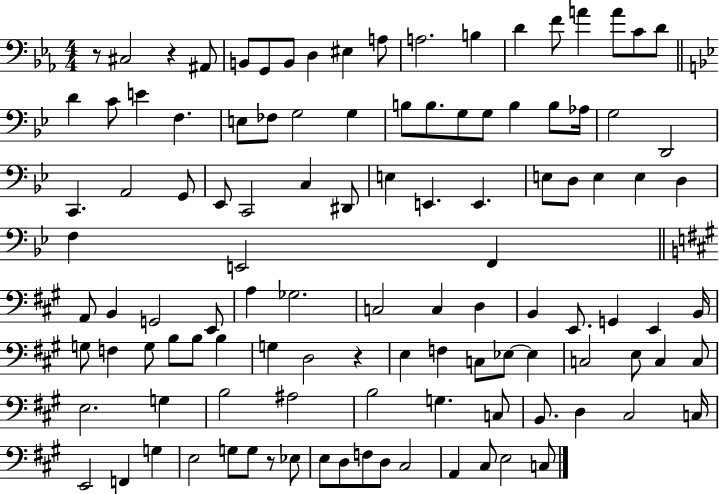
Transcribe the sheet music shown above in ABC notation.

X:1
T:
M:4/4
L:1/8
K:Eb clef=bass
z ^C,4 z2 ^A,, | =B,, G,, =B,, D,2 ^E,2 =A, | =A,6 =B,2 | D2 F =A2 =A C D ||
K:Gm clef=bass
D2 C =E2 F,3 | =E, _F, G,4 G,2 | =B, =B,3/2 G, G, =B,2 =B, _A,/2 | G,4 D,,4 |
C,,3 A,,4 G,, | E,, C,,4 C,2 ^D,, | =E,2 =E,,3 =E,,3 | =E, D, =E,2 =E,2 D,2 |
F,2 =E,,4 F,,2 ||
K:A clef=bass
A,, B,,2 =G,,4 E,, | A,2 _G,6 | =C,4 =C,2 D,2 | B,,2 E,,3/2 =G,,2 E,,2 B,,/2 |
=G, =F,2 =G, B, B, B,2 | =G,2 D,4 z2 | E,2 =F,2 =C, _E,- _E,2 | =C,4 E, =C,2 =C, |
E,6 =G,2 | B,4 ^A,4 | B,4 =G,3 =C, | B,,3/2 D,2 C,4 =C,/2 |
E,,4 =F,,2 =G,2 | E,4 =G, =G, z _E, | E, D, =F, D, C,4 | A,,2 C, E,4 =C, |]